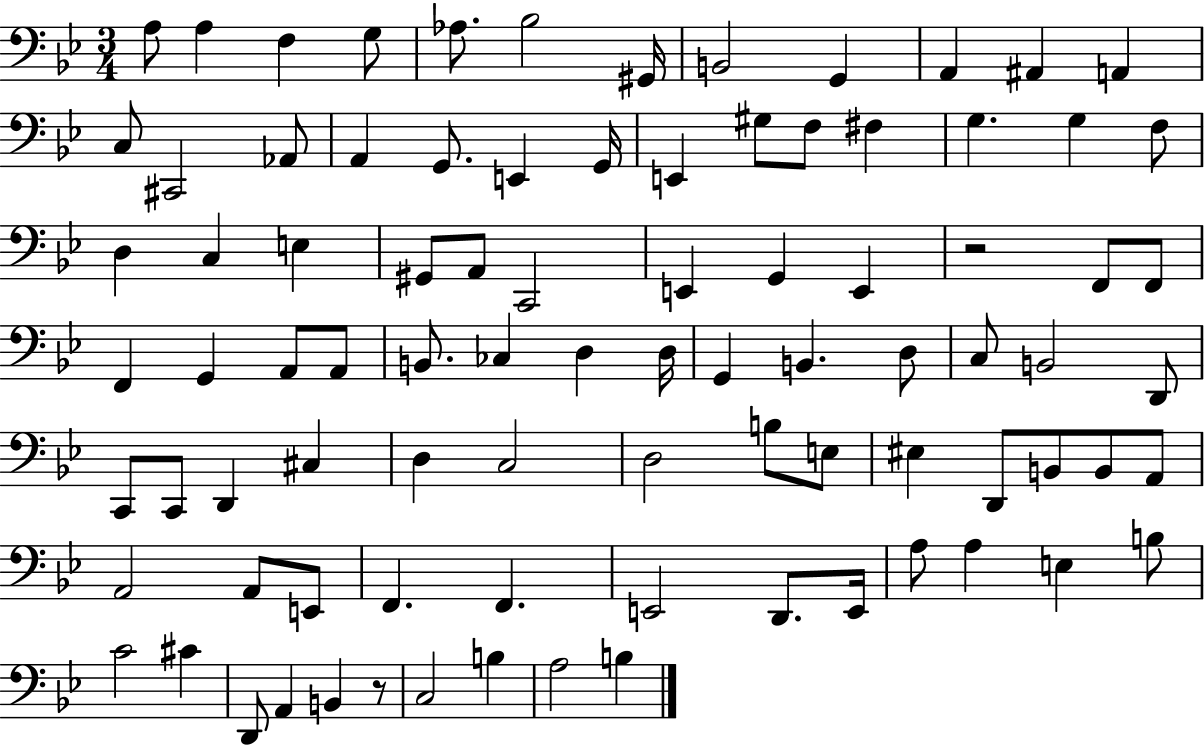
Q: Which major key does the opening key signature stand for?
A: Bb major